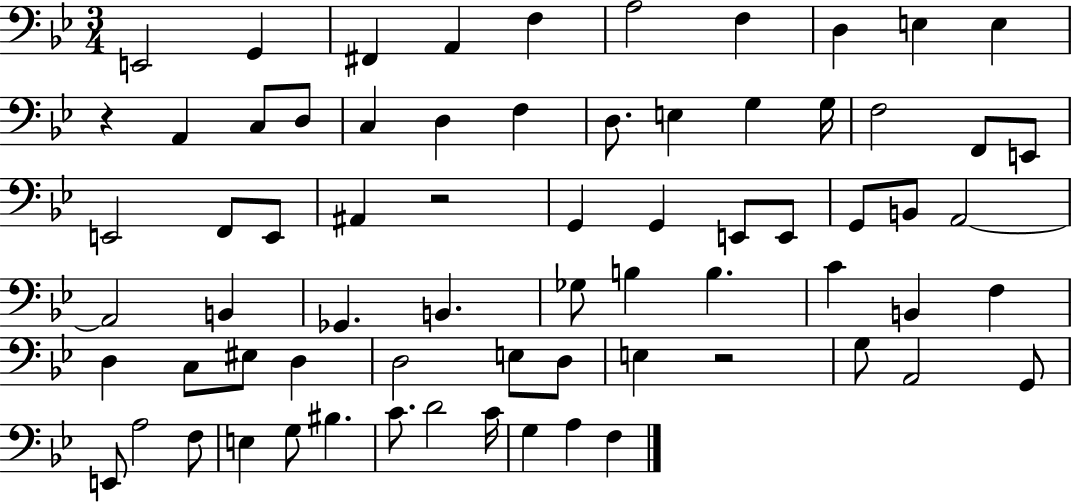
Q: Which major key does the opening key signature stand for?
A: Bb major